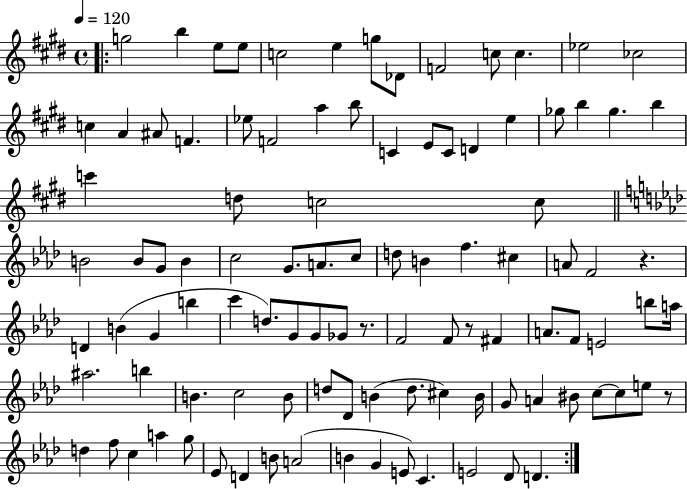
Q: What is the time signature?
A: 4/4